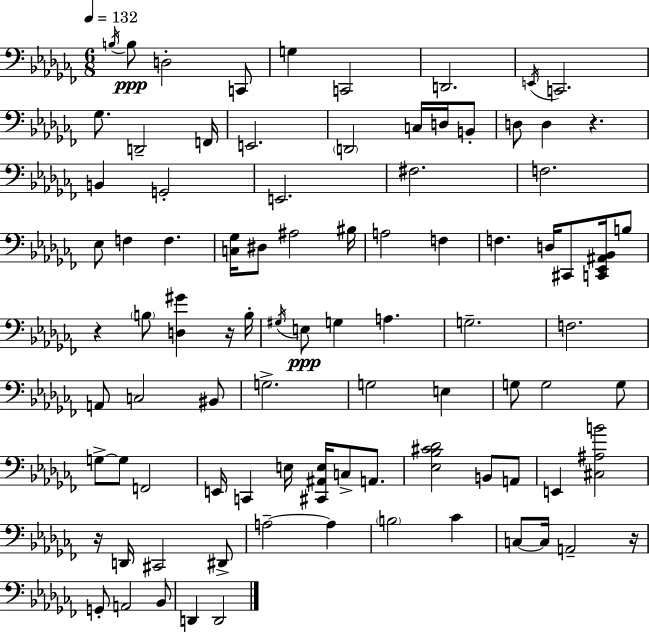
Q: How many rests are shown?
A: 5